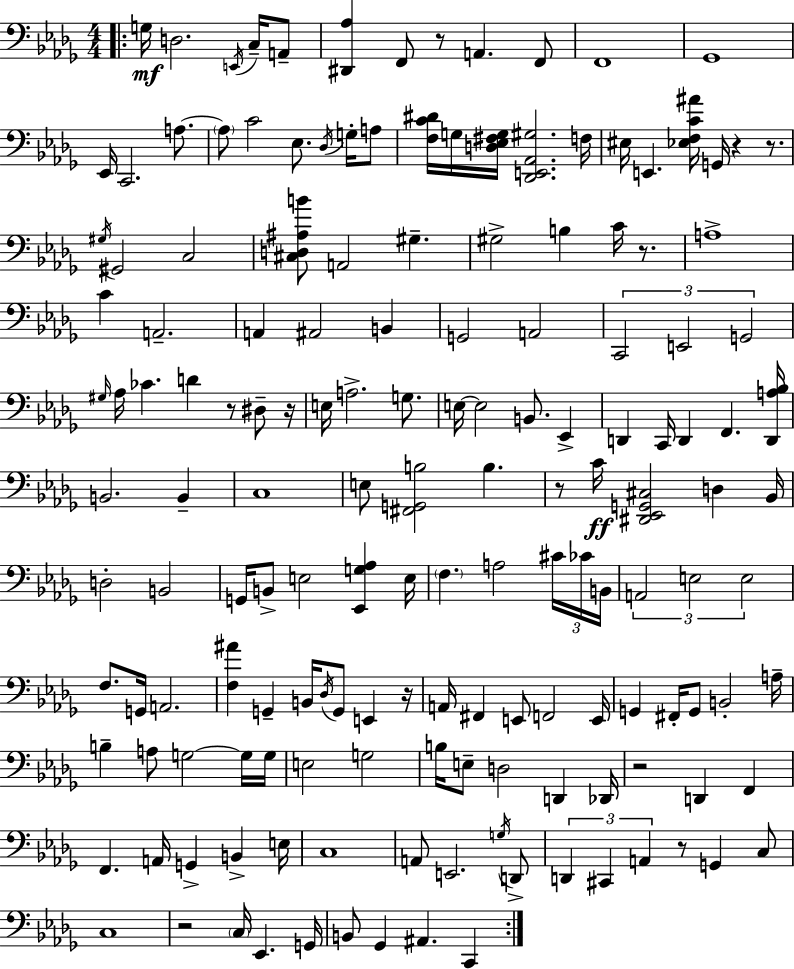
{
  \clef bass
  \numericTimeSignature
  \time 4/4
  \key bes \minor
  \repeat volta 2 { \bar ".|:" g16\mf d2. \acciaccatura { e,16 } c16-- a,8-- | <dis, aes>4 f,8 r8 a,4. f,8 | f,1 | ges,1 | \break ees,16 c,2. a8.~ | \parenthesize a8 c'2 ees8. \acciaccatura { des16 } g16-. a8 | <f c' dis'>16 g16 <d ees fis g>16 <des, e, aes, gis>2. f16 | eis16 e,4. <ees f c' ais'>16 g,16 r4 r8. | \break \acciaccatura { gis16 } gis,2 c2 | <cis d ais b'>8 a,2 gis4.-- | gis2-> b4 c'16 r8. | a1-> | \break c'4 a,2.-- | a,4 ais,2 b,4 | g,2 a,2 | \tuplet 3/2 { c,2 e,2 g,2 } | \break \grace { gis16 } aes16 ces'4. d'4 r8 dis8-- r16 | e16 a2.-> g8. | e16~ e2 b,8. ees,4-> | d,4 c,16 d,4 f,4. <d, a bes>16 | \break b,2. b,4-- | c1 | e8 <fis, g, b>2 b4. | r8 c'16\ff <dis, ees, g, cis>2 d4 bes,16 | \break d2-. b,2 | g,16 b,8-> e2 <ees, g aes>4 e16 | \parenthesize f4. a2 \tuplet 3/2 { cis'16 ces'16 b,16 } | \tuplet 3/2 { a,2 e2 e2 } | \break f8. g,16 a,2. | <f ais'>4 g,4-- b,16 \acciaccatura { des16 } g,8 e,4 r16 | a,16 fis,4 e,8 f,2 e,16 | g,4 fis,16-. g,8 b,2-. a16-- | \break b4-- a8 g2~ g16 g16 | e2 g2 | b16 e8-- d2 d,4 des,16 | r2 d,4 f,4 | \break f,4. a,16 g,4-> b,4-> e16 | c1 | a,8 e,2. \acciaccatura { g16 } d,8-> | \tuplet 3/2 { d,4 cis,4 a,4 } r8 g,4 c8 | \break c1 | r2 \parenthesize c16 ees,4. g,16 | b,8 ges,4 ais,4. c,4 | }
}